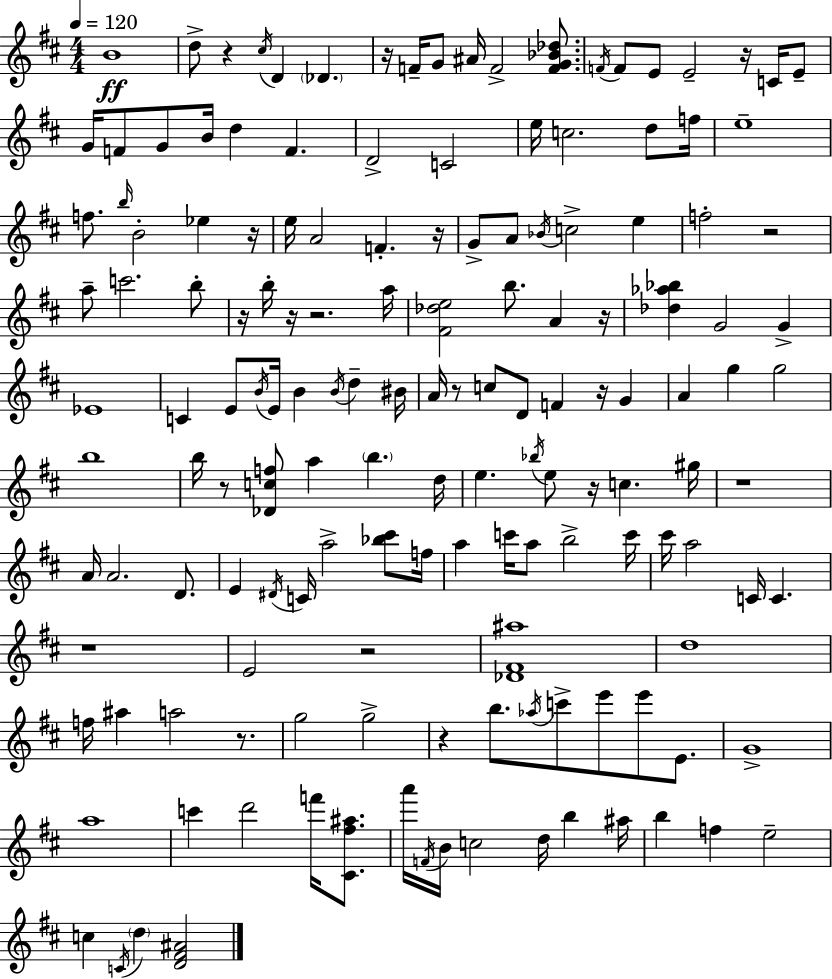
{
  \clef treble
  \numericTimeSignature
  \time 4/4
  \key d \major
  \tempo 4 = 120
  b'1\ff | d''8-> r4 \acciaccatura { cis''16 } d'4 \parenthesize des'4. | r16 f'16-- g'8 ais'16 f'2-> <f' g' bes' des''>8. | \acciaccatura { f'16 } f'8 e'8 e'2-- r16 c'16 e'8-- | \break g'16 f'8 g'8 b'16 d''4 f'4. | d'2-> c'2 | e''16 c''2. d''8 f''16 | e''1-- | \break f''8. \grace { b''16 } b'2-. ees''4 r16 | e''16 a'2 f'4.-. r16 | g'8-> a'8 \acciaccatura { bes'16 } c''2-> e''4 | f''2-. r2 | \break a''8-- c'''2. b''8-. | r16 b''16-. r16 r2. a''16 | <fis' des'' e''>2 b''8. a'4 r16 | <des'' aes'' bes''>4 g'2 g'4-> | \break ees'1 | c'4 e'8 \acciaccatura { b'16 } e'16 b'4 \acciaccatura { b'16 } d''4-- bis'16 | a'16 r8 c''8 d'8 f'4 r16 g'4 | a'4 g''4 g''2 | \break b''1 | b''16 r8 <des' c'' f''>8 a''4 \parenthesize b''4. d''16 | e''4. \acciaccatura { bes''16 } e''8 r16 c''4. gis''16 | r1 | \break a'16 a'2. d'8. | e'4 \acciaccatura { dis'16 } c'16 a''2-> <bes'' cis'''>8 f''16 | a''4 c'''16 a''8 b''2-> c'''16 | cis'''16 a''2 c'16 c'4. | \break r1 | e'2 r2 | <des' fis' ais''>1 | d''1 | \break f''16 ais''4 a''2 r8. | g''2 g''2-> | r4 b''8. \acciaccatura { aes''16 } c'''8-> e'''8 e'''8 e'8. | g'1-> | \break a''1 | c'''4 d'''2 f'''16 <cis' fis'' ais''>8. | a'''16 \acciaccatura { f'16 } b'16 c''2 d''16 b''4 ais''16 | b''4 f''4 e''2-- | \break c''4 \acciaccatura { c'16 } \parenthesize d''4 <d' fis' ais'>2 | \bar "|."
}